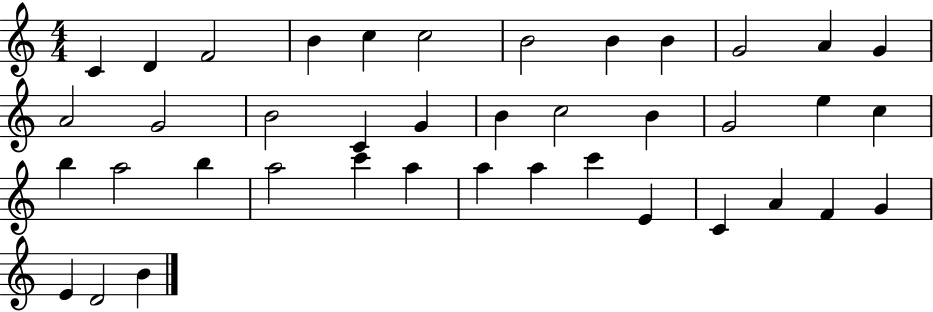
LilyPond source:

{
  \clef treble
  \numericTimeSignature
  \time 4/4
  \key c \major
  c'4 d'4 f'2 | b'4 c''4 c''2 | b'2 b'4 b'4 | g'2 a'4 g'4 | \break a'2 g'2 | b'2 c'4 g'4 | b'4 c''2 b'4 | g'2 e''4 c''4 | \break b''4 a''2 b''4 | a''2 c'''4 a''4 | a''4 a''4 c'''4 e'4 | c'4 a'4 f'4 g'4 | \break e'4 d'2 b'4 | \bar "|."
}